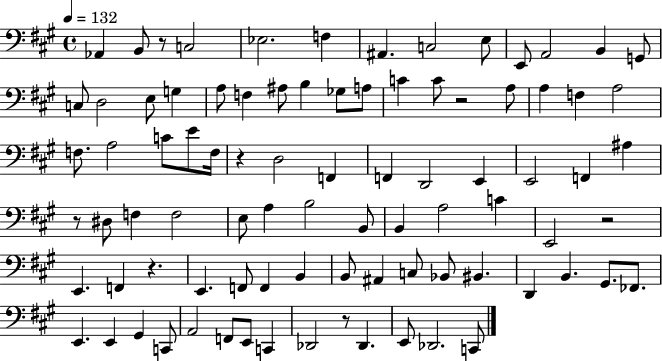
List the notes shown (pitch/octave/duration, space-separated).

Ab2/q B2/e R/e C3/h Eb3/h. F3/q A#2/q. C3/h E3/e E2/e A2/h B2/q G2/e C3/e D3/h E3/e G3/q A3/e F3/q A#3/e B3/q Gb3/e A3/e C4/q C4/e R/h A3/e A3/q F3/q A3/h F3/e. A3/h C4/e E4/e F3/s R/q D3/h F2/q F2/q D2/h E2/q E2/h F2/q A#3/q R/e D#3/e F3/q F3/h E3/e A3/q B3/h B2/e B2/q A3/h C4/q E2/h R/h E2/q. F2/q R/q. E2/q. F2/e F2/q B2/q B2/e A#2/q C3/e Bb2/e B#2/q. D2/q B2/q. G#2/e. Fb2/e. E2/q. E2/q G#2/q C2/e A2/h F2/e E2/e C2/q Db2/h R/e Db2/q. E2/e Db2/h. C2/e